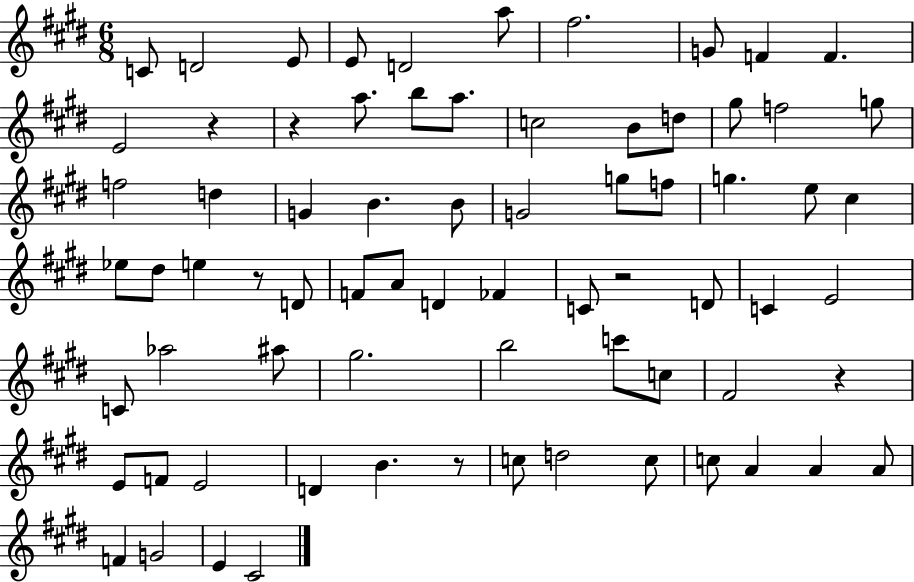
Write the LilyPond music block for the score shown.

{
  \clef treble
  \numericTimeSignature
  \time 6/8
  \key e \major
  c'8 d'2 e'8 | e'8 d'2 a''8 | fis''2. | g'8 f'4 f'4. | \break e'2 r4 | r4 a''8. b''8 a''8. | c''2 b'8 d''8 | gis''8 f''2 g''8 | \break f''2 d''4 | g'4 b'4. b'8 | g'2 g''8 f''8 | g''4. e''8 cis''4 | \break ees''8 dis''8 e''4 r8 d'8 | f'8 a'8 d'4 fes'4 | c'8 r2 d'8 | c'4 e'2 | \break c'8 aes''2 ais''8 | gis''2. | b''2 c'''8 c''8 | fis'2 r4 | \break e'8 f'8 e'2 | d'4 b'4. r8 | c''8 d''2 c''8 | c''8 a'4 a'4 a'8 | \break f'4 g'2 | e'4 cis'2 | \bar "|."
}